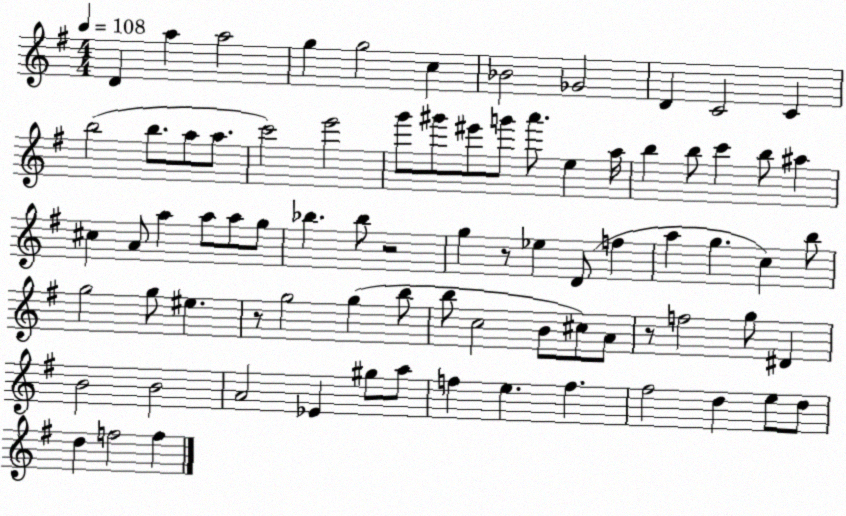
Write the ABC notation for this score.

X:1
T:
M:4/4
L:1/8
Q:1/4=108
K:G
D2 a2 a4 | g2 g4 c2 | _B4 _G4 | D2 C4 C2 |
(b4 b3/2 a a3/2 | c'4) e'4 | g' ^g' ^e' =g' a'3/2 =e2 a/2 | b2 b c'2 b ^a2 |
^c2 A a2 a a g | _b3 _b z4 | g2 z _e2 (D =f2 | a2 g3 c2) b |
g4 g ^e3 | z g4 (g2 b | b c4 B ^c) A | z =f4 g ^D2 |
B4 B4 | A4 _E2 ^g a | =f2 e3 =f3 | f4 d2 e d |
d2 =f4 =f2 |]